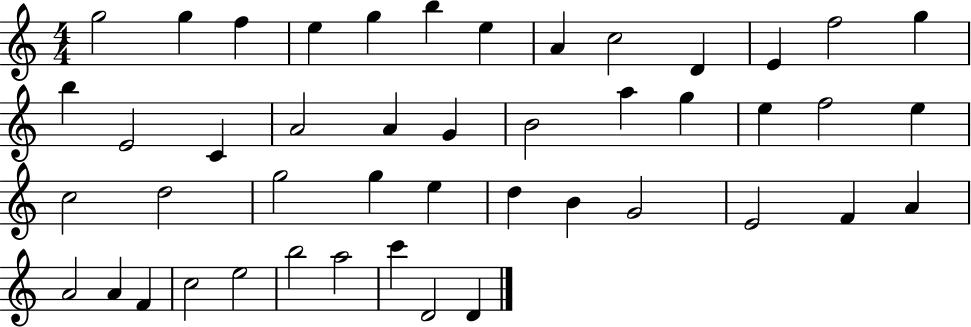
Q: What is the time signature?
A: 4/4